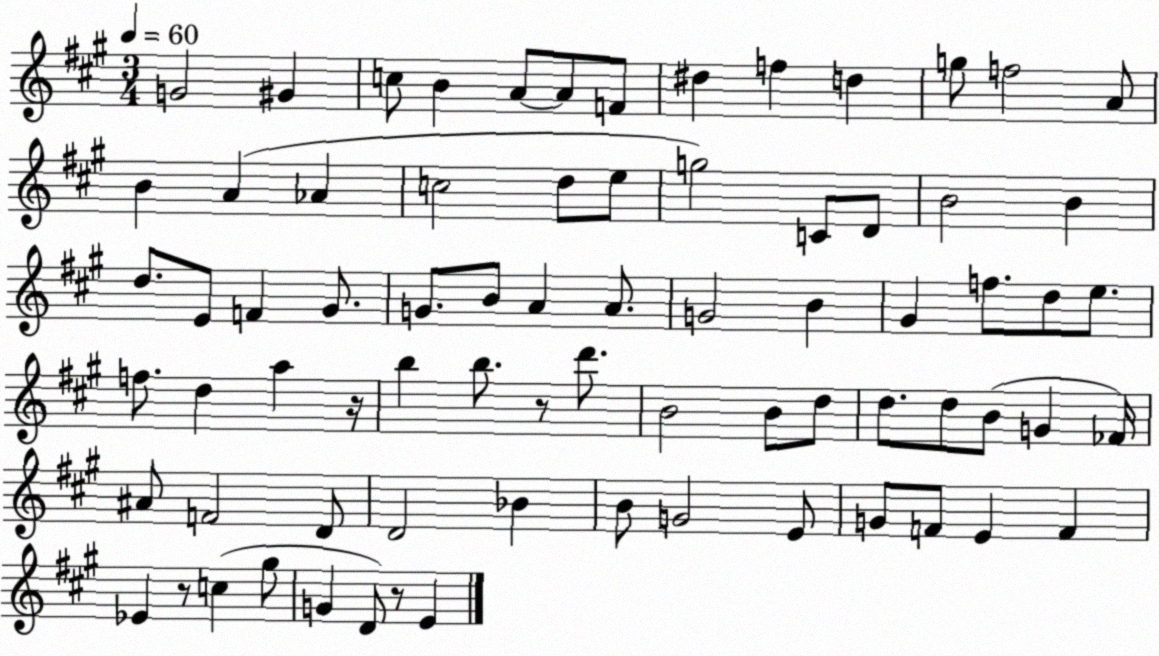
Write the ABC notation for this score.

X:1
T:
M:3/4
L:1/8
Q:1/4=60
K:A
=G4 ^G2 | =c B2 A- A =F | ^d2 =f2 =d2 | =g =f4 A |
B2 (A2 _A2 | =c4 d e | =g4) =C D | B4 B2 |
d3/2 E =F2 G3/2 | =G3/2 B A2 A3/2 | =G4 B2 | G2 =f3/2 d e3/2 |
=f3/2 d2 a2 z/2 | b2 b3/2 z d'3/2 | B4 B d | d3/2 d (B =G2 _F/2) |
^A =F4 D | D4 _B2 | B =G4 E | =G =F E2 =F2 |
_E2 z (=c2 g | =G2 D) z E2 |]